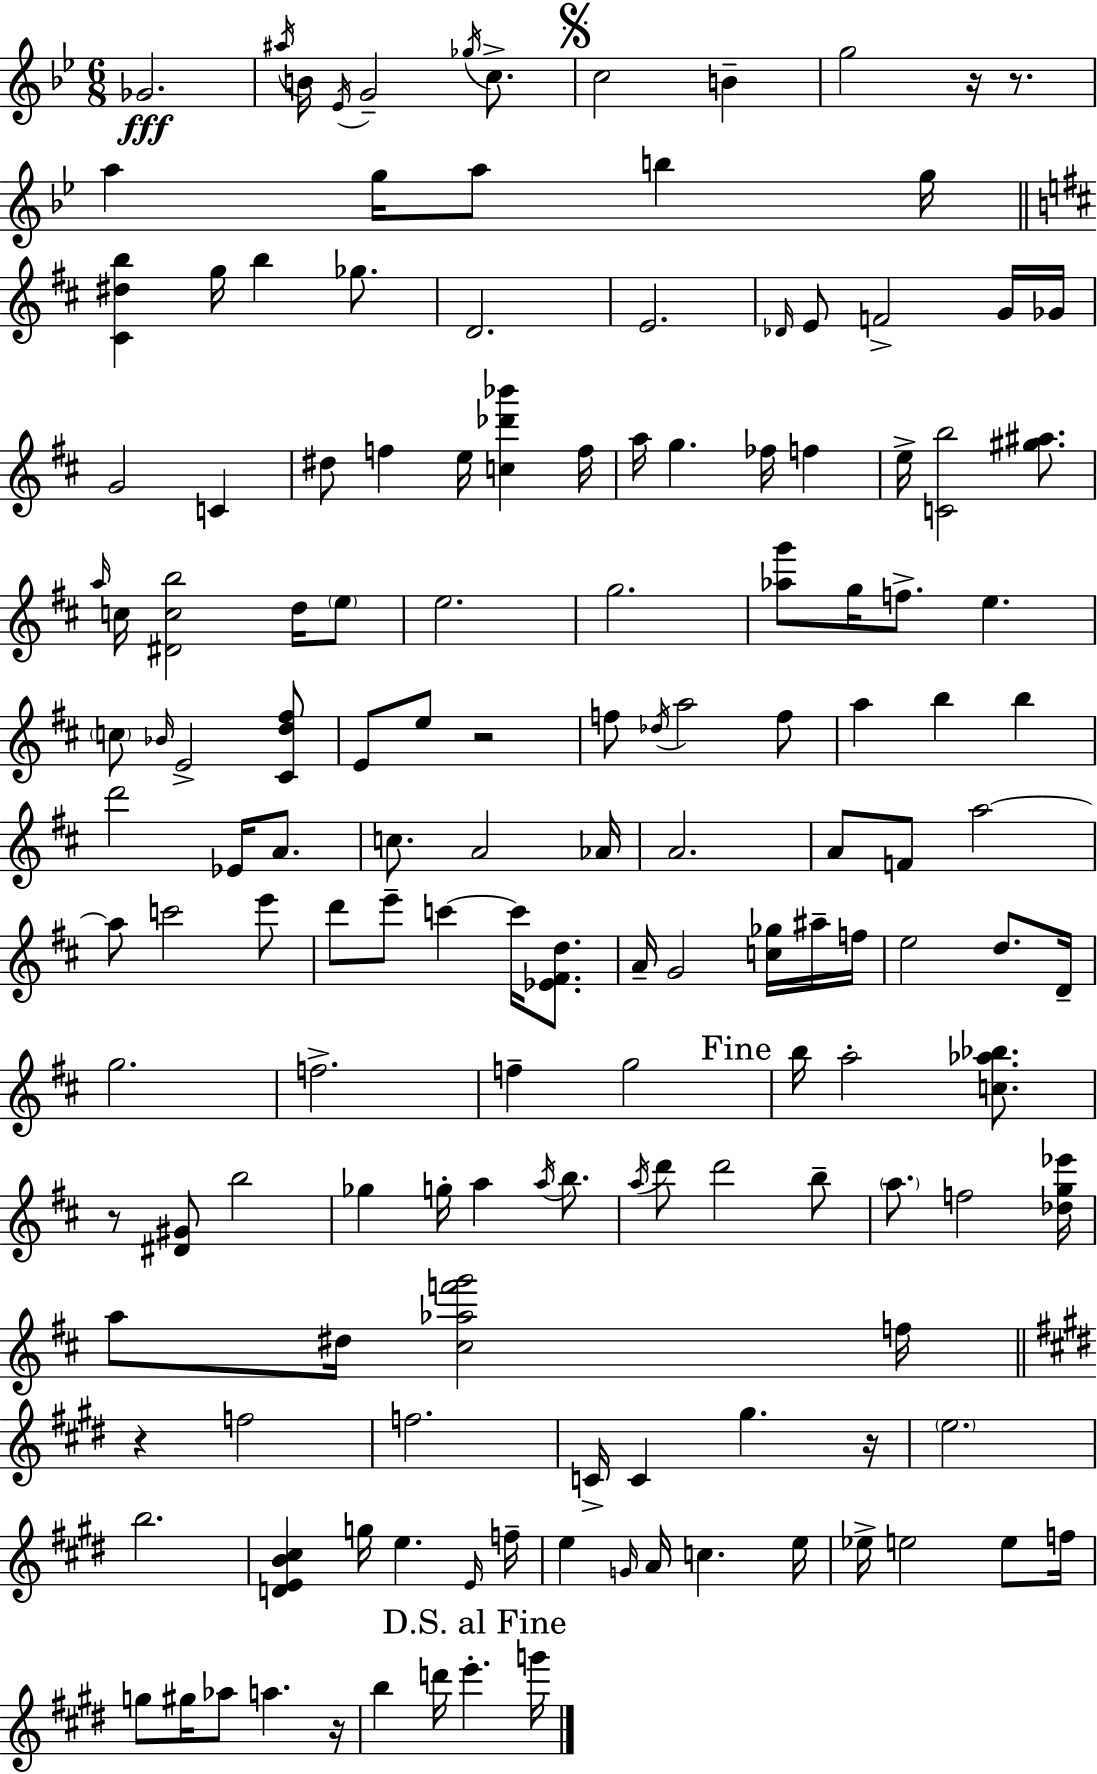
X:1
T:
M:6/8
L:1/8
K:Gm
!fff!_G6 | {/^a/2} =B/2 {/E/2} !tenuto!G4 {/_g/2} !accent!c3/2 !segno!| c4 !tenuto!=B2 | g4 z/2 z3/2 |
a2 g/2 a =b2 g/2 ||
K:D
[C^db]2 g/2 b2 _g3/2 | D6 | E6 | {_D/2} E !accent!=F4 G/2 _G/2 |
G4 =C2 | ^d =f2 e/2 [=c_d'_b']2 =f/2 | a/2 g3 _f/2 =f2 | !accent!e/2 [=Cb]4 [^g^a]3/2 |
{a/2} =c/2 [^D=cb]4 =d/2 e | e6 | g6 | [_ag'] g/2 !accent!=f3/2 e3 |
=c {_B/2} !accent!E4 [^Cdf] | E e z4 | =f {/_d/2} a4 =f | a2 b2 b2 |
d'4 _E/2 A3/2 | =c3/2 A4 _A/2 | A6 | A =F a4- |
a =c'4 e' | d' !tenuto!e' =c'2- =c'/2 [_EFd]3/2 | !tenuto!A/2 G4 [=c_g]/2 !tenuto!^a/2 =f/2 | e4 d3/2 !tenuto!D/2 |
g6 | !accent!=f6 | !tenuto!=f2 g4 "^Fine"| b/2 .a4 [=c_a_b]3/2 |
z [^D^G] b4 | _g2 .=g/2 a2 {/a/2} b3/2 | {/a/2} d' d'4 !tenuto!b | a3/2 =f4 [_dg_e']/2 |
a ^d/2 [c_a=f'g']4 =f/2 ||
K:E
z2 =f4 | =f6 | !accent!=C/2 =C2 g3 z/2 | e6 |
b6 | [=DEBc]2 =g/2 e3 {E/2} !tenuto!=f/2 | e2 {=G/2} A/2 =c3 e/2 | !accent!_e/2 =e4 =e =f/2 |
=g ^g/2 _a =a3 z/2 | b2 =d'/2 .e'3 =g'/2 "^D.S. al Fine"|]